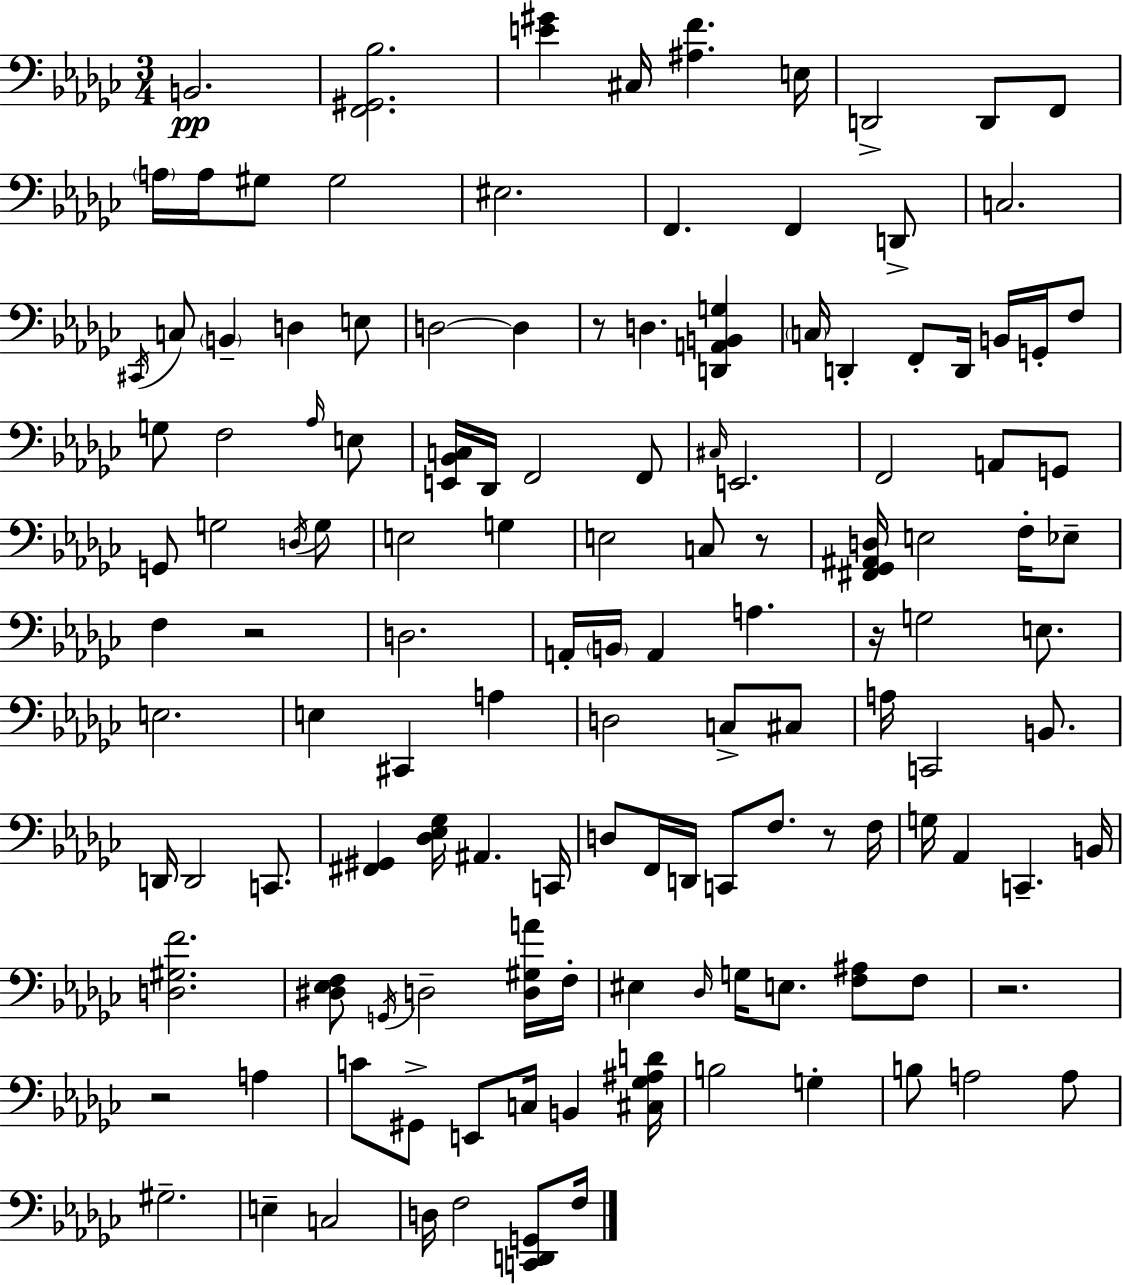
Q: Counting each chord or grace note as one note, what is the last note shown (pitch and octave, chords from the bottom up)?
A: F3